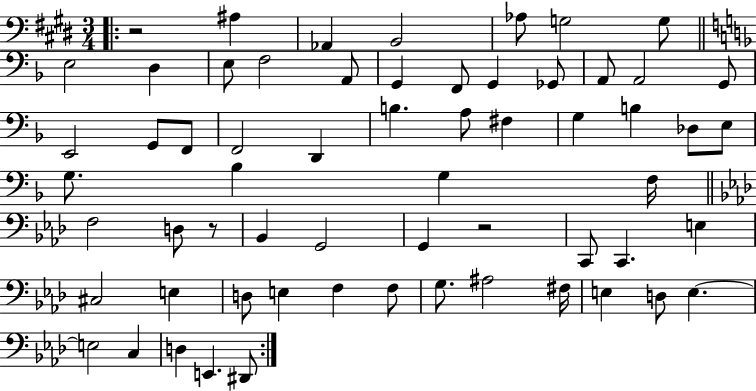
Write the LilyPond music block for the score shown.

{
  \clef bass
  \numericTimeSignature
  \time 3/4
  \key e \major
  \repeat volta 2 { \bar ".|:" r2 ais4 | aes,4 b,2 | aes8 g2 g8 | \bar "||" \break \key f \major e2 d4 | e8 f2 a,8 | g,4 f,8 g,4 ges,8 | a,8 a,2 g,8 | \break e,2 g,8 f,8 | f,2 d,4 | b4. a8 fis4 | g4 b4 des8 e8 | \break g8. bes4 g4 f16 | \bar "||" \break \key aes \major f2 d8 r8 | bes,4 g,2 | g,4 r2 | c,8 c,4. e4 | \break cis2 e4 | d8 e4 f4 f8 | g8. ais2 fis16 | e4 d8 e4.~ | \break e2 c4 | d4 e,4. dis,8 | }
}